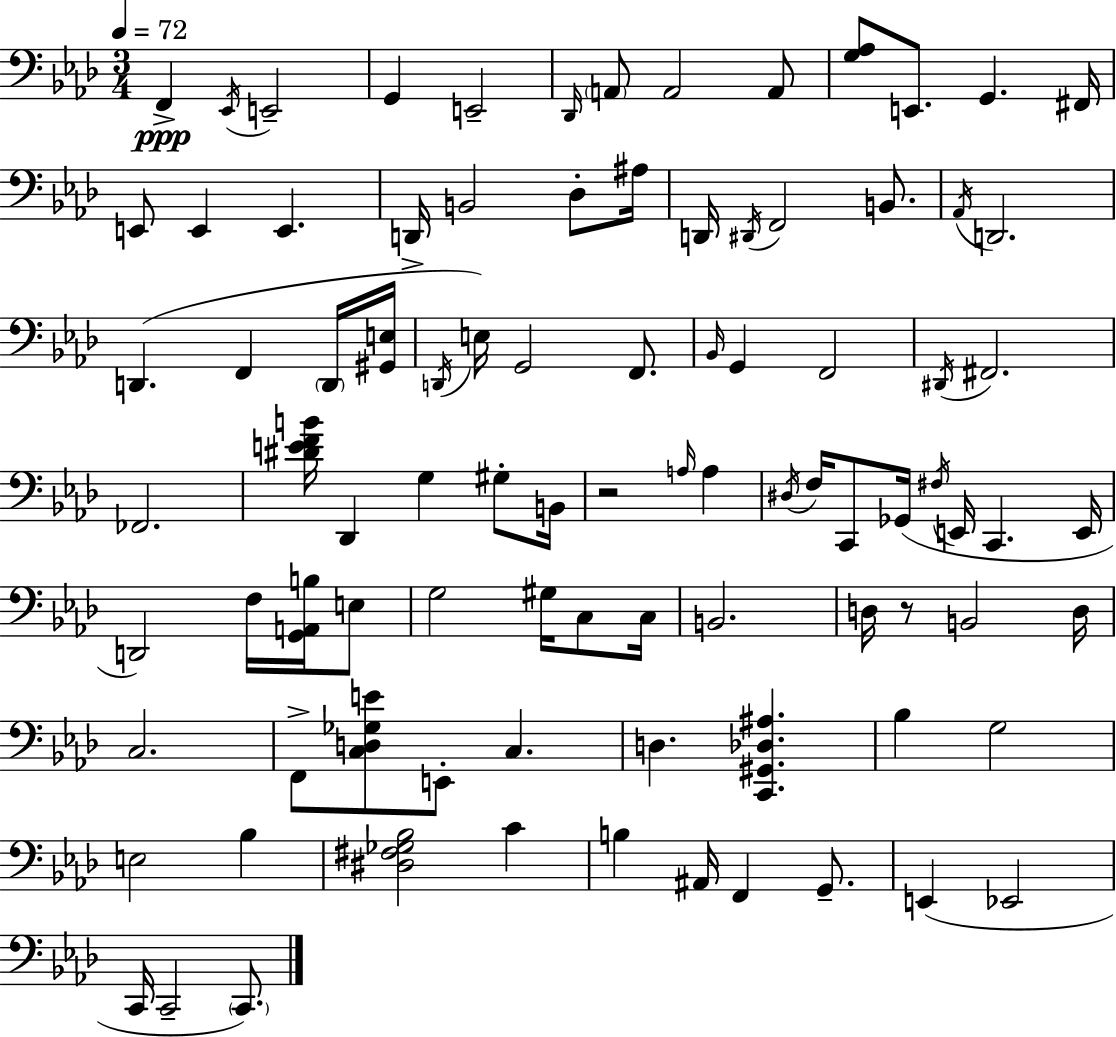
{
  \clef bass
  \numericTimeSignature
  \time 3/4
  \key aes \major
  \tempo 4 = 72
  f,4->\ppp \acciaccatura { ees,16 } e,2-- | g,4 e,2-- | \grace { des,16 } \parenthesize a,8 a,2 a,8 | <g aes>8 e,8. g,4. fis,16 | \break e,8 e,4 e,4. | d,16-> b,2 des8-. ais16 | d,16 \acciaccatura { dis,16 } f,2 b,8. | \acciaccatura { aes,16 } d,2. | \break d,4.( f,4 \parenthesize d,16 <gis, e>16 | \acciaccatura { d,16 }) e16 g,2 f,8. | \grace { bes,16 } g,4 f,2 | \acciaccatura { dis,16 } fis,2. | \break fes,2. | <dis' e' f' b'>16 des,4 g4 gis8-. b,16 | r2 \grace { a16 } a4 | \acciaccatura { dis16 } f16 c,8 ges,16( \acciaccatura { fis16 } e,16 c,4. e,16 | \break d,2) f16 <g, a, b>16 e8 | g2 gis16 c8 c16 | b,2. | d16 r8 b,2 d16 | \break c2. | f,8-> <c d ges e'>8 e,8-. c4. | d4. <c, gis, des ais>4. | bes4 g2 | \break e2 bes4 | <dis fis ges bes>2 c'4 | b4 ais,16 f,4 g,8.-- | e,4( ees,2 | \break c,16 c,2-- \parenthesize c,8.) | \bar "|."
}